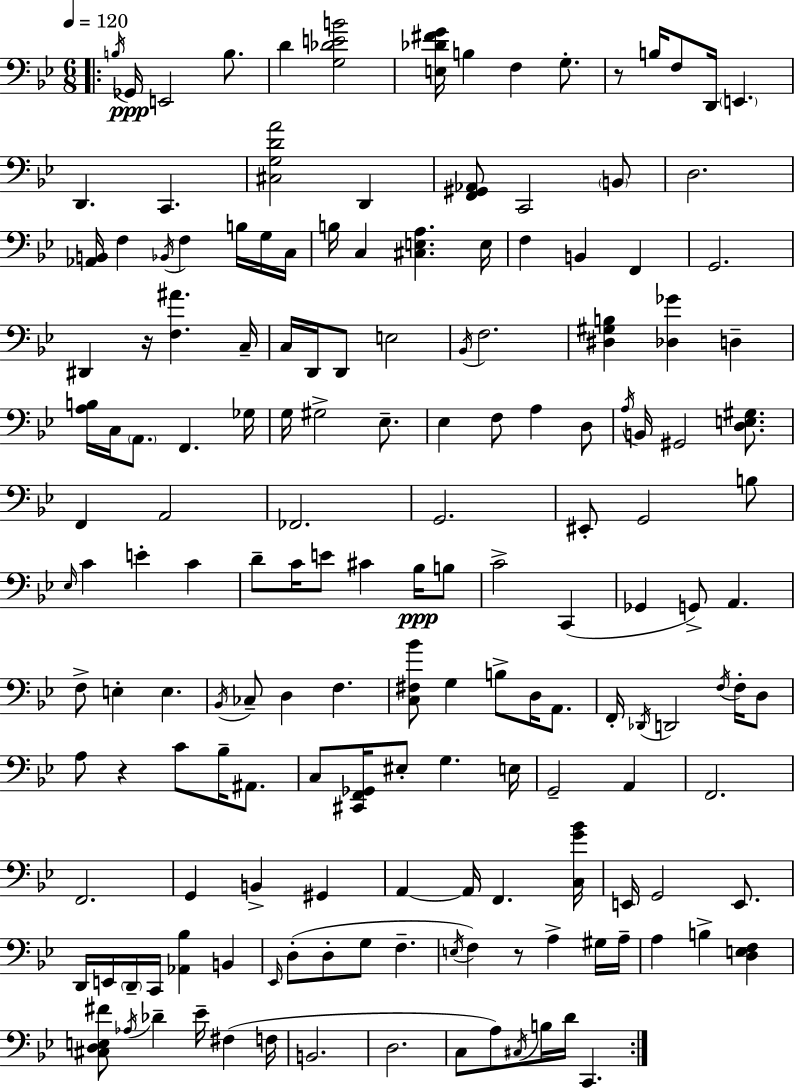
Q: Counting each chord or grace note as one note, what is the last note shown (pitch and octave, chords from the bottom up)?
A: C2